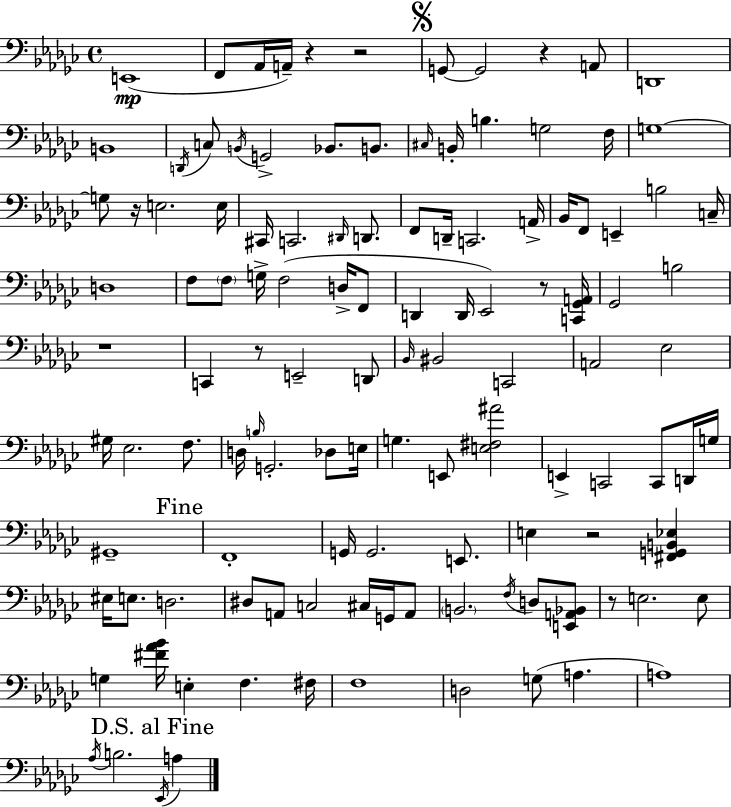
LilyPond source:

{
  \clef bass
  \time 4/4
  \defaultTimeSignature
  \key ees \minor
  e,1(\mp | f,8 aes,16 a,16--) r4 r2 | \mark \markup { \musicglyph "scripts.segno" } g,8~ g,2 r4 a,8 | d,1 | \break b,1 | \acciaccatura { d,16 } c8 \acciaccatura { b,16 } g,2-> bes,8. b,8. | \grace { cis16 } b,16-. b4. g2 f16 | g1~ | \break g8 r16 e2. e16 | cis,16 c,2. \grace { dis,16 } d,8. | f,8 d,16-- c,2. a,16-> | bes,16 f,8 e,4-- b2 c16-- | \break d1 | f8 \parenthesize f8 g16-> f2( d16-> f,8 | d,4 d,16 ees,2) r8 <c, ges, a,>16 | ges,2 b2 | \break r1 | c,4 r8 e,2-- d,8 | \grace { bes,16 } bis,2 c,2 | a,2 ees2 | \break gis16 ees2. f8. | d16 \grace { b16 } g,2.-. des8 e16 | g4. e,8 <e fis ais'>2 | e,4-> c,2 c,8 d,16 g16 | \break gis,1-- | \once \override Score.RehearsalMark.break-visibility = #begin-of-line-invisible \once \override Score.RehearsalMark.self-alignment-X = #RIGHT \mark "Fine" f,1-. | g,16 g,2. e,8. | e4 r2 <fis, g, b, ees>4 | \break eis16 e8. d2. | dis8 a,8 c2 cis16 g,16 a,8 | \parenthesize b,2. \acciaccatura { f16 } d8 <e, a, bes,>8 | r8 e2. e8 | \break g4 <fis' aes' bes'>16 e4-. f4. fis16 | f1 | d2 g8( a4. | a1) | \break \acciaccatura { aes16 } b2. \acciaccatura { ees,16 } a4 | \once \override Score.RehearsalMark.break-visibility = #begin-of-line-invisible \once \override Score.RehearsalMark.self-alignment-X = #RIGHT \mark "D.S. al Fine" \bar "|."
}